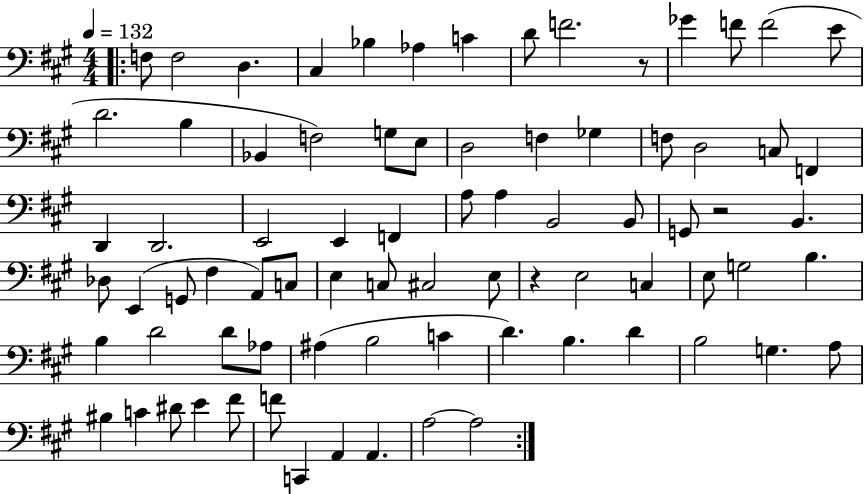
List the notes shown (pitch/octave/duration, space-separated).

F3/e F3/h D3/q. C#3/q Bb3/q Ab3/q C4/q D4/e F4/h. R/e Gb4/q F4/e F4/h E4/e D4/h. B3/q Bb2/q F3/h G3/e E3/e D3/h F3/q Gb3/q F3/e D3/h C3/e F2/q D2/q D2/h. E2/h E2/q F2/q A3/e A3/q B2/h B2/e G2/e R/h B2/q. Db3/e E2/q G2/e F#3/q A2/e C3/e E3/q C3/e C#3/h E3/e R/q E3/h C3/q E3/e G3/h B3/q. B3/q D4/h D4/e Ab3/e A#3/q B3/h C4/q D4/q. B3/q. D4/q B3/h G3/q. A3/e B#3/q C4/q D#4/e E4/q F#4/e F4/e C2/q A2/q A2/q. A3/h A3/h